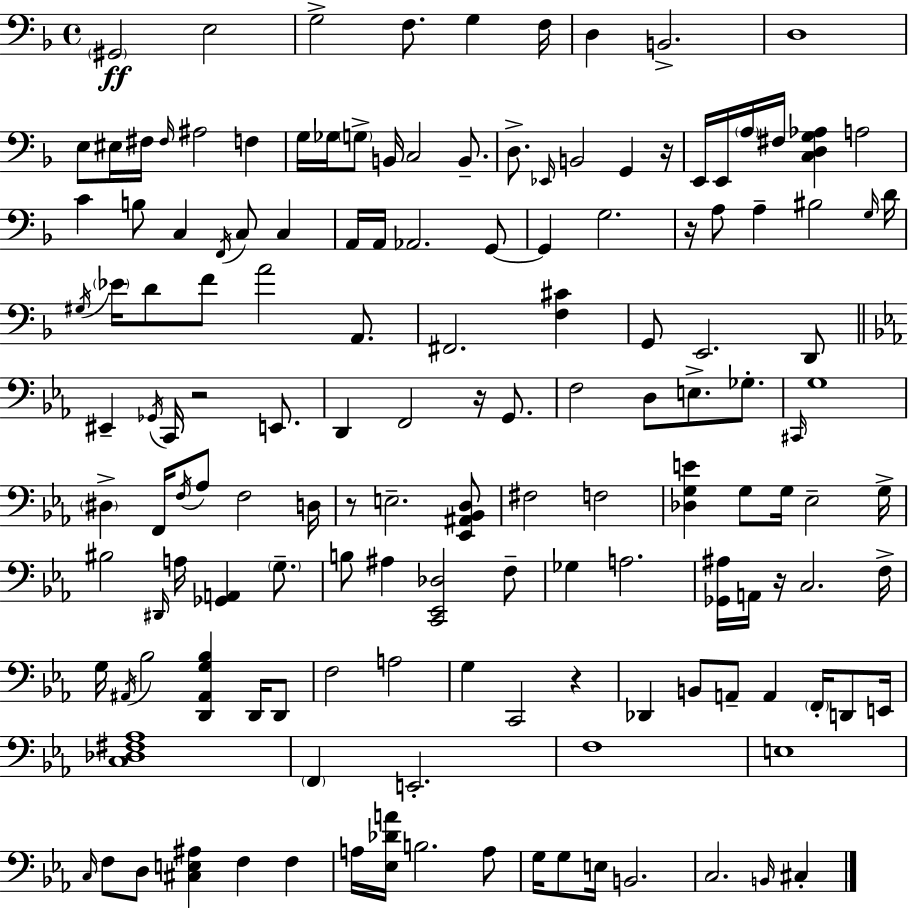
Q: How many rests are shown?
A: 7